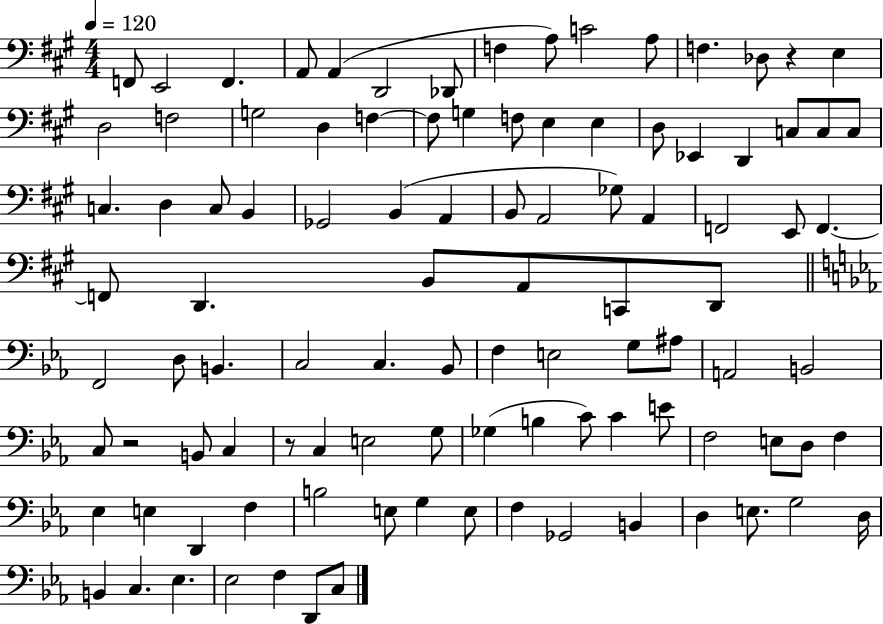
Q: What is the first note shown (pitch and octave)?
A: F2